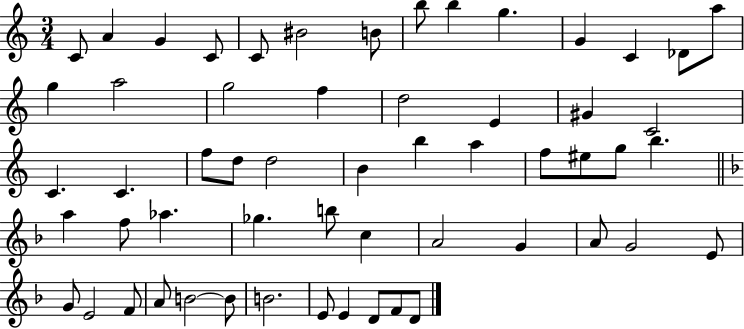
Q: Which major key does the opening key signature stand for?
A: C major